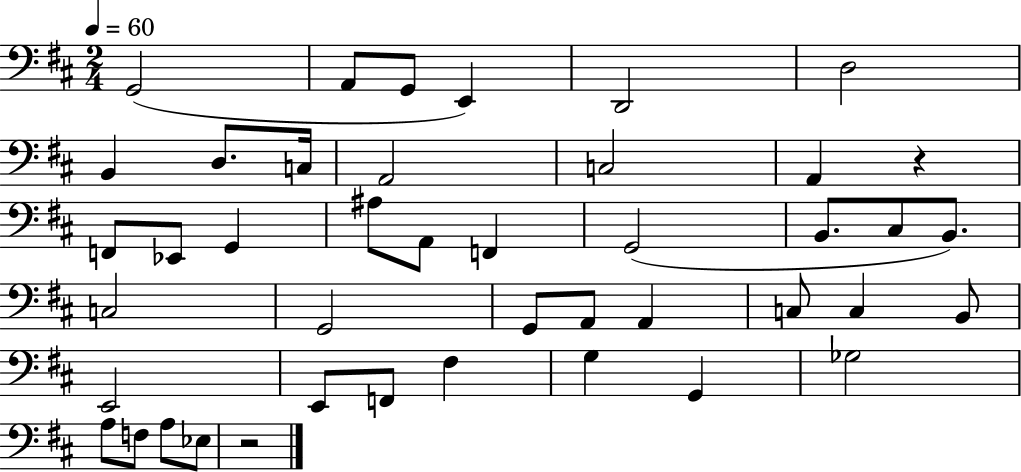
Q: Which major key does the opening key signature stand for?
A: D major